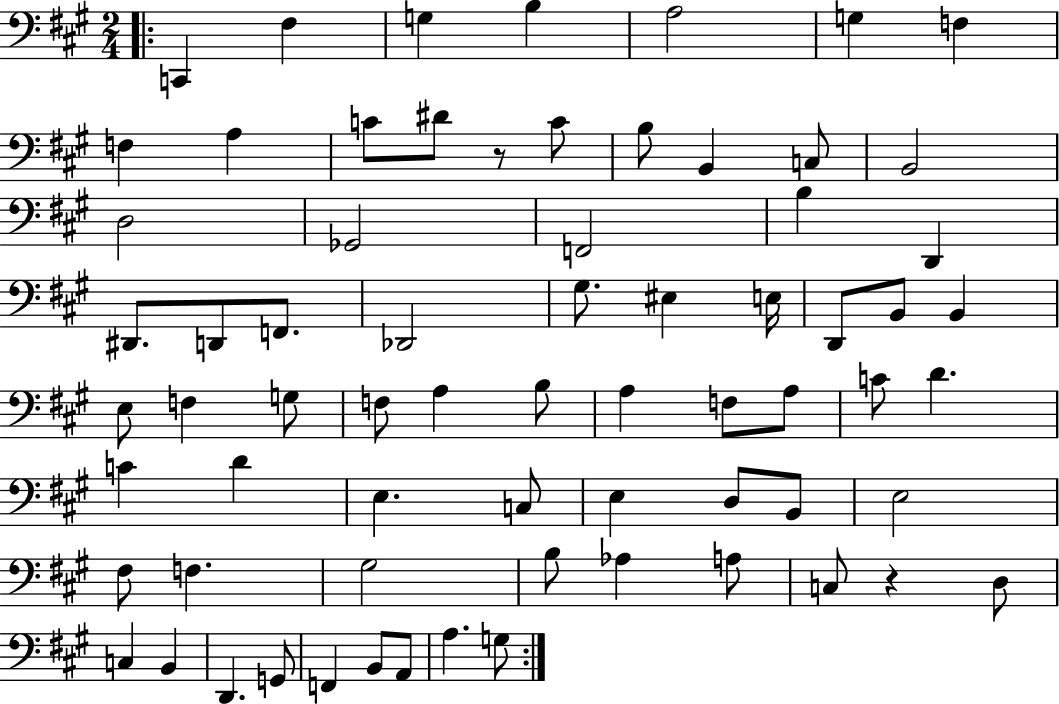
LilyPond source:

{
  \clef bass
  \numericTimeSignature
  \time 2/4
  \key a \major
  \repeat volta 2 { \bar ".|:" c,4 fis4 | g4 b4 | a2 | g4 f4 | \break f4 a4 | c'8 dis'8 r8 c'8 | b8 b,4 c8 | b,2 | \break d2 | ges,2 | f,2 | b4 d,4 | \break dis,8. d,8 f,8. | des,2 | gis8. eis4 e16 | d,8 b,8 b,4 | \break e8 f4 g8 | f8 a4 b8 | a4 f8 a8 | c'8 d'4. | \break c'4 d'4 | e4. c8 | e4 d8 b,8 | e2 | \break fis8 f4. | gis2 | b8 aes4 a8 | c8 r4 d8 | \break c4 b,4 | d,4. g,8 | f,4 b,8 a,8 | a4. g8 | \break }
}